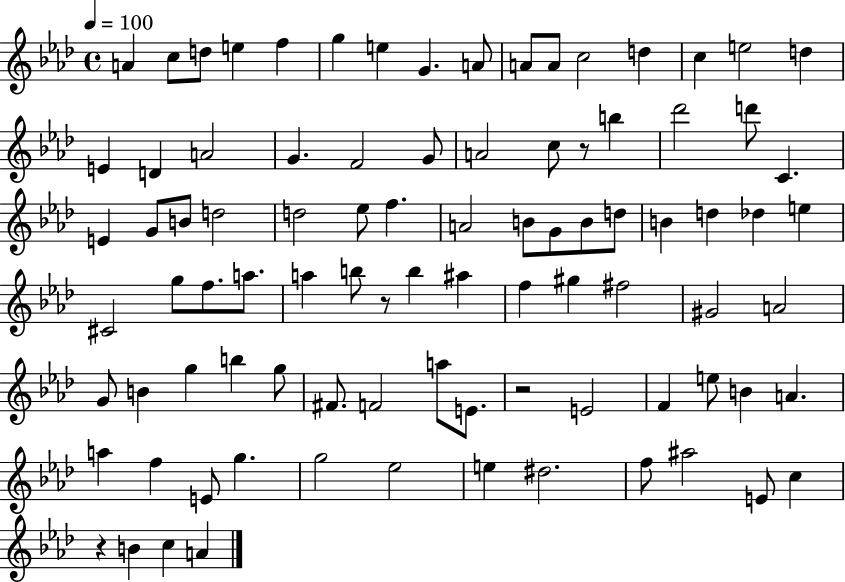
A4/q C5/e D5/e E5/q F5/q G5/q E5/q G4/q. A4/e A4/e A4/e C5/h D5/q C5/q E5/h D5/q E4/q D4/q A4/h G4/q. F4/h G4/e A4/h C5/e R/e B5/q Db6/h D6/e C4/q. E4/q G4/e B4/e D5/h D5/h Eb5/e F5/q. A4/h B4/e G4/e B4/e D5/e B4/q D5/q Db5/q E5/q C#4/h G5/e F5/e. A5/e. A5/q B5/e R/e B5/q A#5/q F5/q G#5/q F#5/h G#4/h A4/h G4/e B4/q G5/q B5/q G5/e F#4/e. F4/h A5/e E4/e. R/h E4/h F4/q E5/e B4/q A4/q. A5/q F5/q E4/e G5/q. G5/h Eb5/h E5/q D#5/h. F5/e A#5/h E4/e C5/q R/q B4/q C5/q A4/q